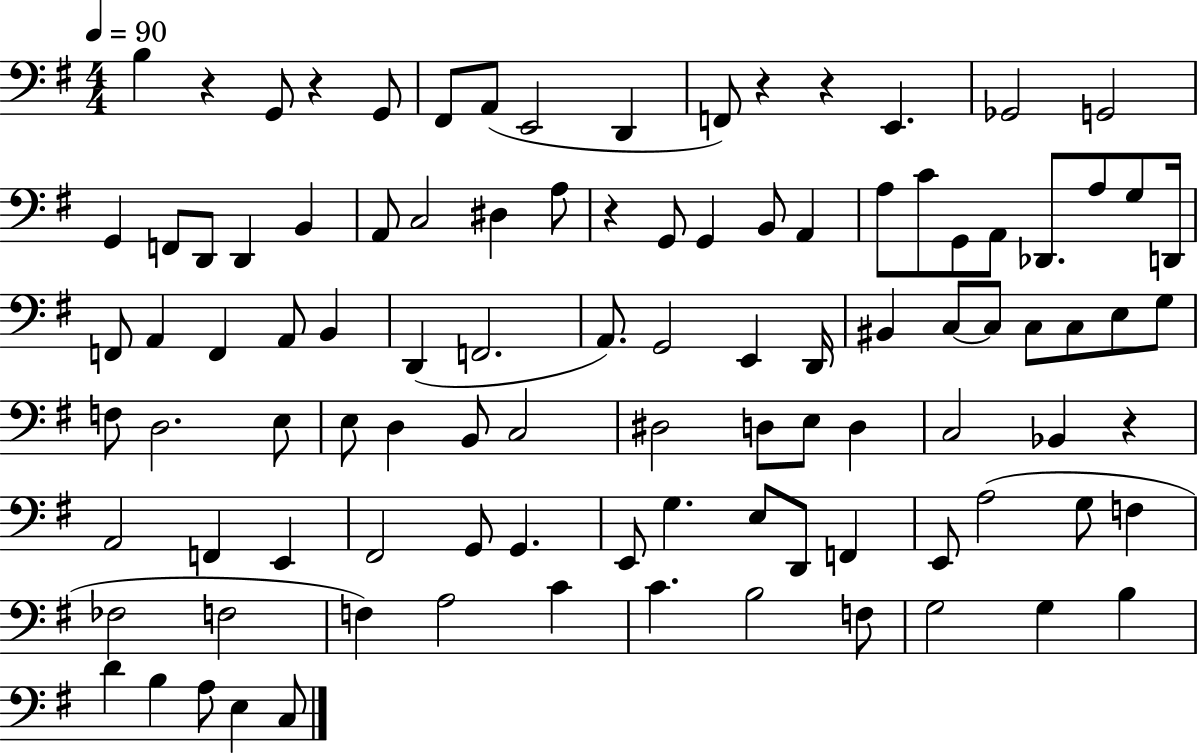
{
  \clef bass
  \numericTimeSignature
  \time 4/4
  \key g \major
  \tempo 4 = 90
  b4 r4 g,8 r4 g,8 | fis,8 a,8( e,2 d,4 | f,8) r4 r4 e,4. | ges,2 g,2 | \break g,4 f,8 d,8 d,4 b,4 | a,8 c2 dis4 a8 | r4 g,8 g,4 b,8 a,4 | a8 c'8 g,8 a,8 des,8. a8 g8 d,16 | \break f,8 a,4 f,4 a,8 b,4 | d,4( f,2. | a,8.) g,2 e,4 d,16 | bis,4 c8~ c8 c8 c8 e8 g8 | \break f8 d2. e8 | e8 d4 b,8 c2 | dis2 d8 e8 d4 | c2 bes,4 r4 | \break a,2 f,4 e,4 | fis,2 g,8 g,4. | e,8 g4. e8 d,8 f,4 | e,8 a2( g8 f4 | \break fes2 f2 | f4) a2 c'4 | c'4. b2 f8 | g2 g4 b4 | \break d'4 b4 a8 e4 c8 | \bar "|."
}